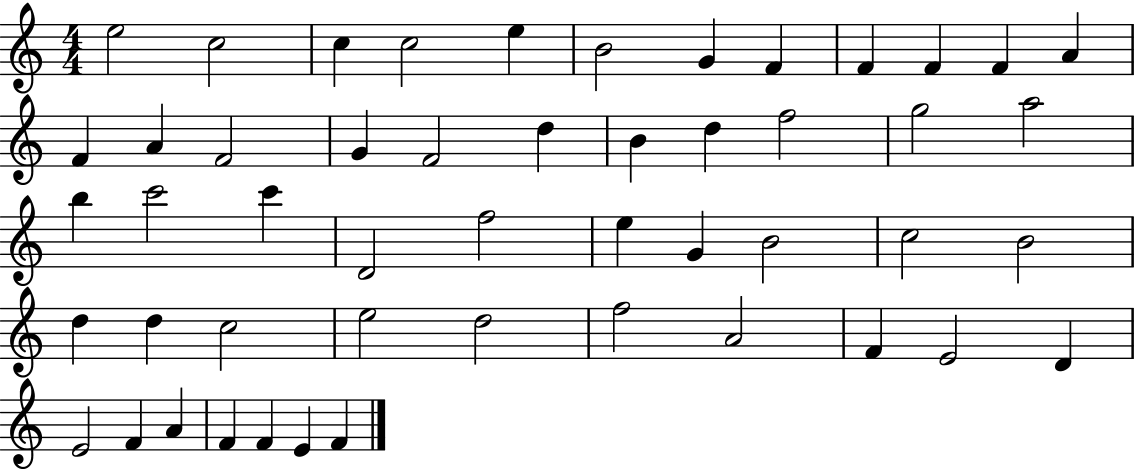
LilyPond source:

{
  \clef treble
  \numericTimeSignature
  \time 4/4
  \key c \major
  e''2 c''2 | c''4 c''2 e''4 | b'2 g'4 f'4 | f'4 f'4 f'4 a'4 | \break f'4 a'4 f'2 | g'4 f'2 d''4 | b'4 d''4 f''2 | g''2 a''2 | \break b''4 c'''2 c'''4 | d'2 f''2 | e''4 g'4 b'2 | c''2 b'2 | \break d''4 d''4 c''2 | e''2 d''2 | f''2 a'2 | f'4 e'2 d'4 | \break e'2 f'4 a'4 | f'4 f'4 e'4 f'4 | \bar "|."
}